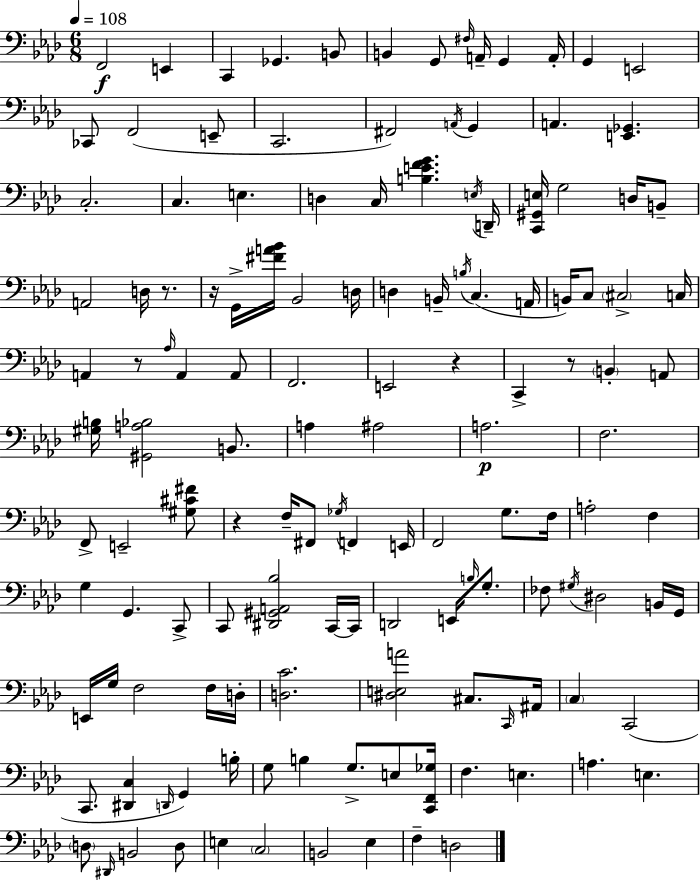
{
  \clef bass
  \numericTimeSignature
  \time 6/8
  \key f \minor
  \tempo 4 = 108
  f,2\f e,4 | c,4 ges,4. b,8 | b,4 g,8 \grace { fis16 } a,16-- g,4 a,16-. | g,4 e,2 | \break ces,8 f,2( e,8-- | c,2. | fis,2) \acciaccatura { a,16 } g,4 | a,4. <e, ges,>4. | \break c2.-. | c4. e4. | d4 c16 <b e' f' g'>4. \acciaccatura { e16 } d,16-- | <c, gis, e>16 g2 d16 b,8-- | \break a,2 d16 r8. | r16 g,16-> <fis' a' bes'>16 bes,2 d16 | d4 b,16-- \acciaccatura { b16 } c4.( a,16 | b,16) c8 \parenthesize cis2-> c16 | \break a,4 r8 \grace { aes16 } a,4 a,8 | f,2. | e,2 r4 | c,4-> r8 \parenthesize b,4-. a,8 | \break <gis b>16 <gis, a bes>2 b,8. | a4 ais2 | a2.\p | f2. | \break f,8-> e,2-- <gis cis' fis'>8 | r4 f16-- fis,8 \acciaccatura { ges16 } f,4 e,16 | f,2 g8. f16 | a2-. f4 | \break g4 g,4. c,8-> | c,8 <dis, gis, a, bes>2 c,16~ c,16 | d,2 e,16 \grace { b16 } g8.-. | fes8 \acciaccatura { gis16 } dis2 b,16 g,16 | \break e,16 g16 f2 f16 d16-. | <d c'>2. | <dis e a'>2 cis8. \grace { c,16 } ais,16 | \parenthesize c4 c,2( | \break c,8. <dis, c>4 \grace { d,16 }) g,4 b16-. | g8 b4 g8.-> e8 <c, f, ges>16 | f4. e4. | a4. e4. | \break \parenthesize d8 \grace { dis,16 } b,2 d8 | e4 \parenthesize c2 | b,2 ees4 | f4-- d2 | \break \bar "|."
}